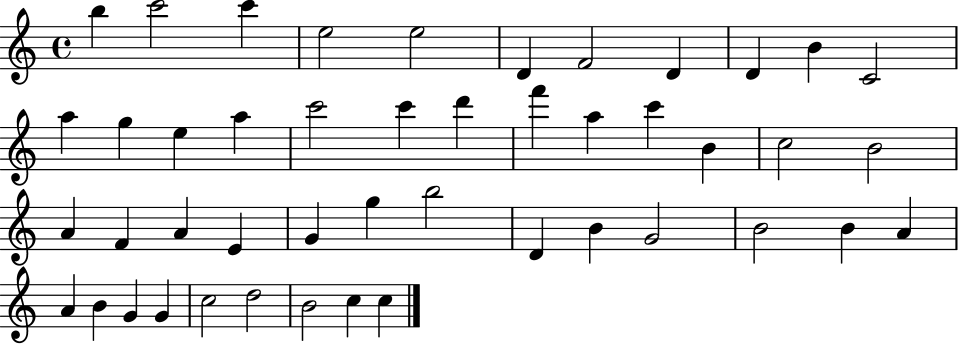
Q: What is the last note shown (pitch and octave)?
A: C5